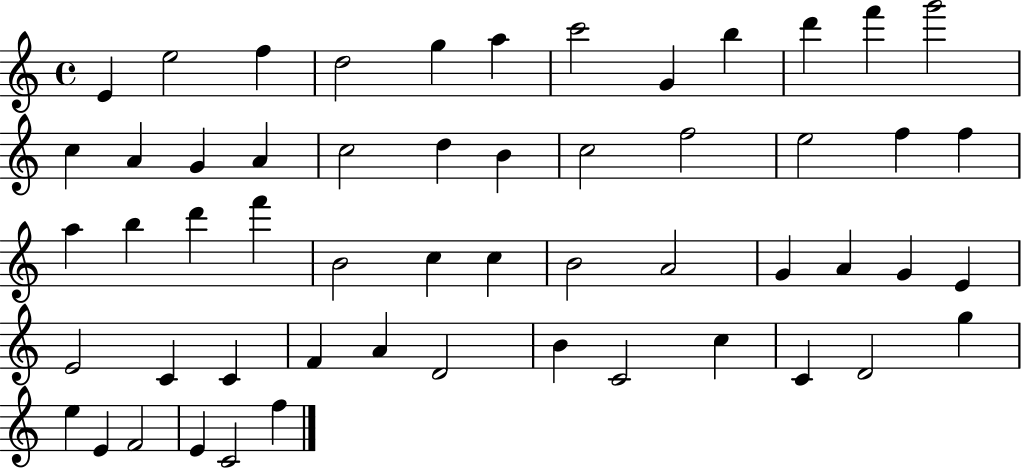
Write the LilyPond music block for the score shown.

{
  \clef treble
  \time 4/4
  \defaultTimeSignature
  \key c \major
  e'4 e''2 f''4 | d''2 g''4 a''4 | c'''2 g'4 b''4 | d'''4 f'''4 g'''2 | \break c''4 a'4 g'4 a'4 | c''2 d''4 b'4 | c''2 f''2 | e''2 f''4 f''4 | \break a''4 b''4 d'''4 f'''4 | b'2 c''4 c''4 | b'2 a'2 | g'4 a'4 g'4 e'4 | \break e'2 c'4 c'4 | f'4 a'4 d'2 | b'4 c'2 c''4 | c'4 d'2 g''4 | \break e''4 e'4 f'2 | e'4 c'2 f''4 | \bar "|."
}